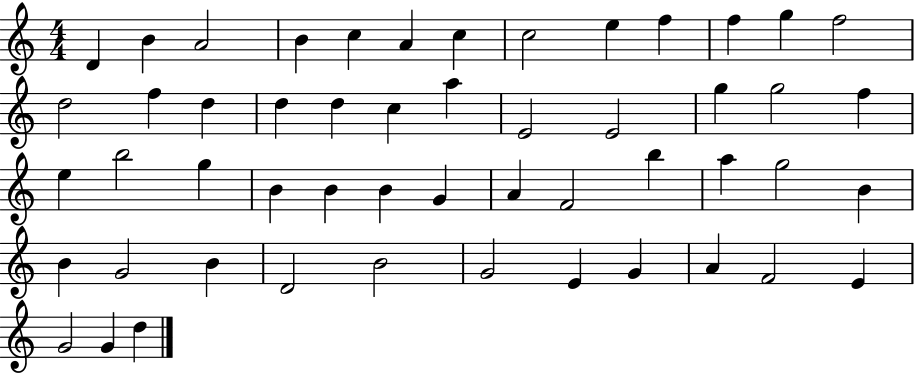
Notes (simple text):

D4/q B4/q A4/h B4/q C5/q A4/q C5/q C5/h E5/q F5/q F5/q G5/q F5/h D5/h F5/q D5/q D5/q D5/q C5/q A5/q E4/h E4/h G5/q G5/h F5/q E5/q B5/h G5/q B4/q B4/q B4/q G4/q A4/q F4/h B5/q A5/q G5/h B4/q B4/q G4/h B4/q D4/h B4/h G4/h E4/q G4/q A4/q F4/h E4/q G4/h G4/q D5/q